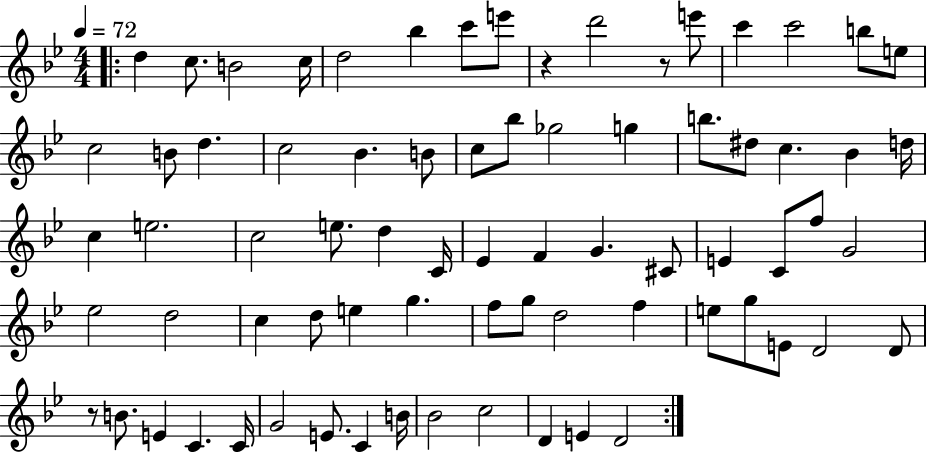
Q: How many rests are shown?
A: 3